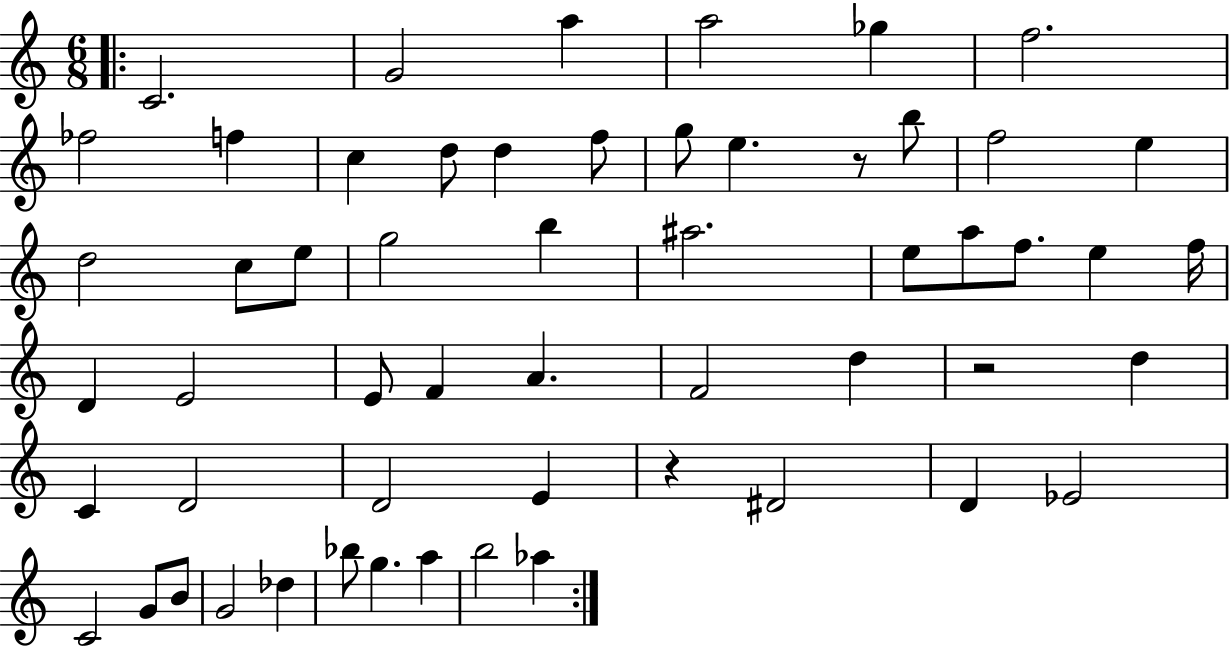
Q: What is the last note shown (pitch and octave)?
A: Ab5